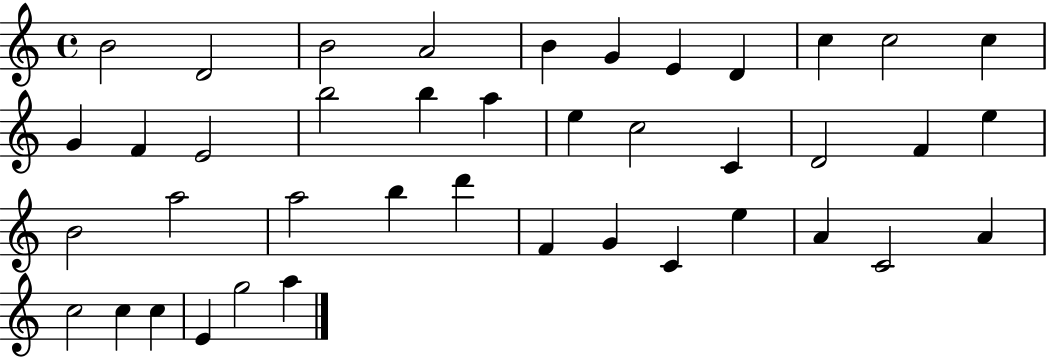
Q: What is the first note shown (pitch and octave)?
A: B4